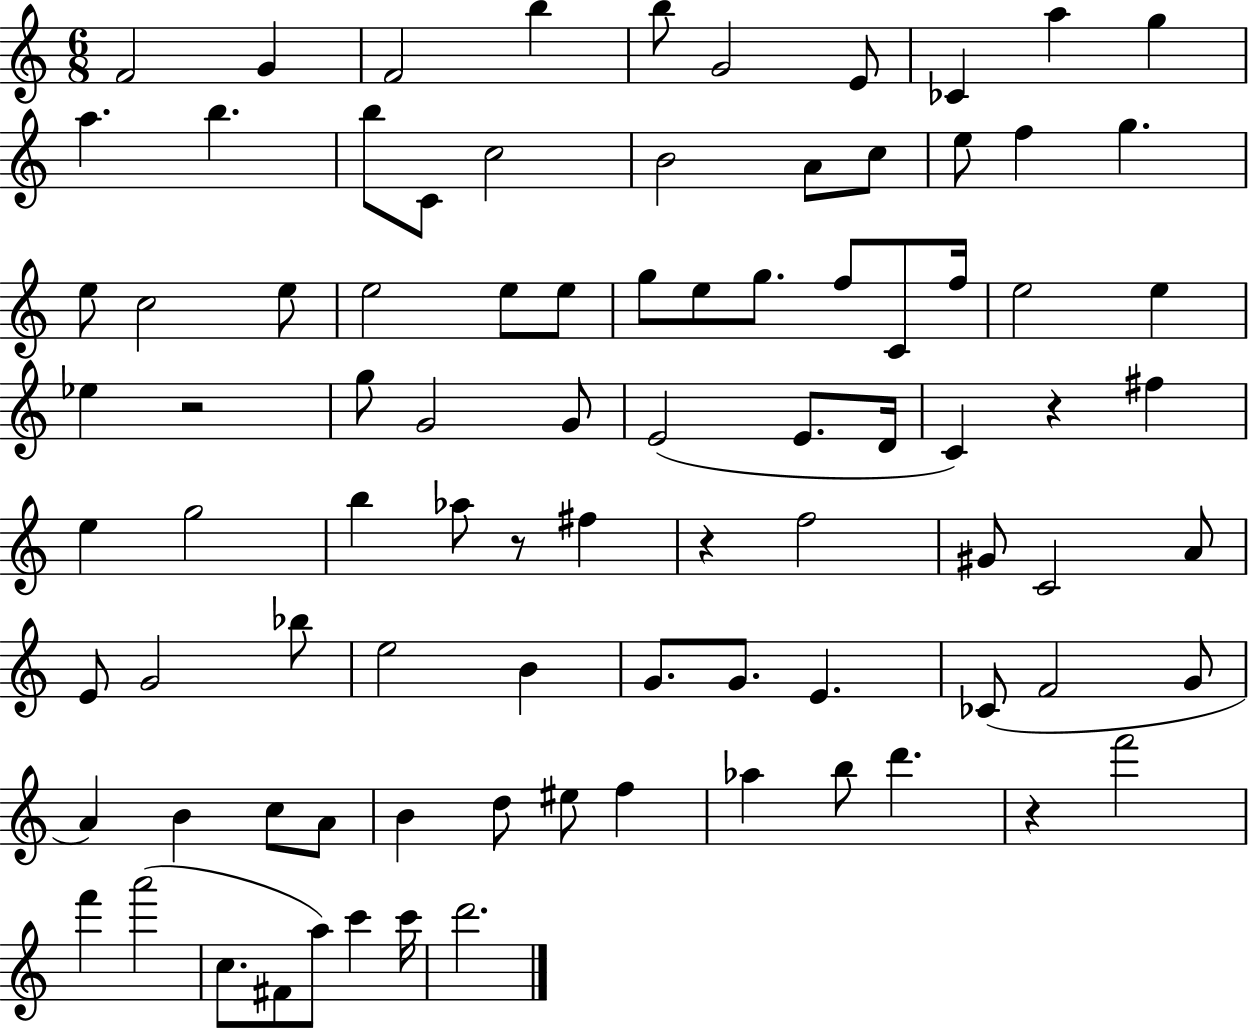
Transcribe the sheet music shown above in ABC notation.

X:1
T:
M:6/8
L:1/8
K:C
F4 G2 | F4 b2 | b G4 E | _C2 a2 g2 |
a3 b3 | b C c4 | B4 A c | e f2 g3 |
e c4 e | e4 e e | g e g3/2 f C f/2 | e4 e2 |
_e2 z4 | g G4 G | (E4 E3/2 D/2 | C2) z2 ^f2 |
e2 g4 | b2 _a z ^f2 | z2 f4 | ^G C4 A |
E G4 _b | e4 B2 | G3/2 G3/2 E3 | (_C F4 G |
A2) B2 c A | B2 d ^e f2 | _a2 b d'3 | z2 f'4 |
f'2 (a'4 | c3/2 ^F a) c'2 c'/2 | d'6 |]